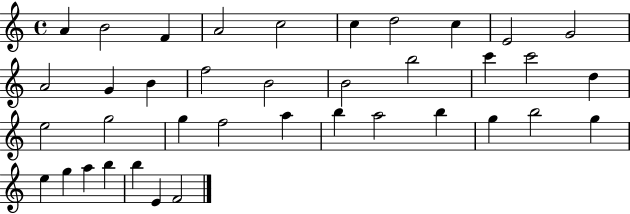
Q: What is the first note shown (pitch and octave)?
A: A4